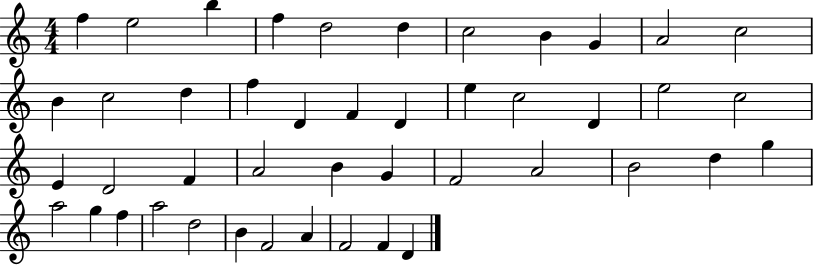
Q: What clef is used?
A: treble